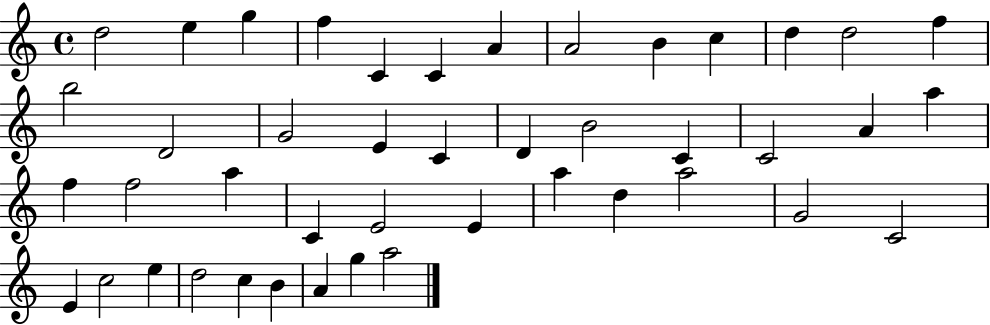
{
  \clef treble
  \time 4/4
  \defaultTimeSignature
  \key c \major
  d''2 e''4 g''4 | f''4 c'4 c'4 a'4 | a'2 b'4 c''4 | d''4 d''2 f''4 | \break b''2 d'2 | g'2 e'4 c'4 | d'4 b'2 c'4 | c'2 a'4 a''4 | \break f''4 f''2 a''4 | c'4 e'2 e'4 | a''4 d''4 a''2 | g'2 c'2 | \break e'4 c''2 e''4 | d''2 c''4 b'4 | a'4 g''4 a''2 | \bar "|."
}